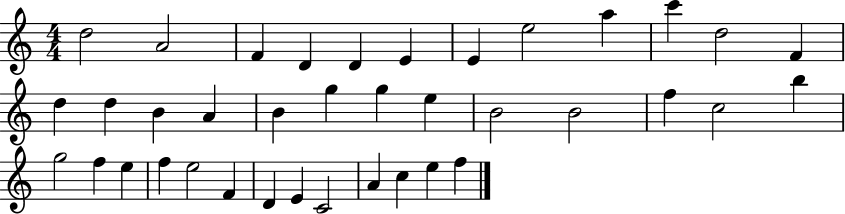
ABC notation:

X:1
T:
M:4/4
L:1/8
K:C
d4 A4 | F2 D2 D2 E2 | E2 e4 a2 | c'2 d4 F2 |
d2 d2 B2 A2 | B2 g2 g2 e2 | B4 B4 | f2 c4 b2 |
g4 f2 e2 | f2 e4 F2 | D2 E2 C4 | A2 c2 e2 f2 |]